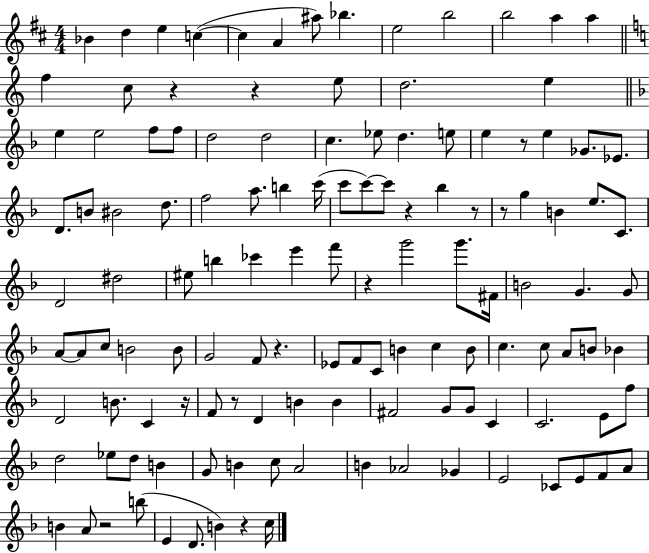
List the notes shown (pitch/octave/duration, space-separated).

Bb4/q D5/q E5/q C5/q C5/q A4/q A#5/e Bb5/q. E5/h B5/h B5/h A5/q A5/q F5/q C5/e R/q R/q E5/e D5/h. E5/q E5/q E5/h F5/e F5/e D5/h D5/h C5/q. Eb5/e D5/q. E5/e E5/q R/e E5/q Gb4/e. Eb4/e. D4/e. B4/e B#4/h D5/e. F5/h A5/e. B5/q C6/s C6/e C6/e C6/e R/q Bb5/q R/e R/e G5/q B4/q E5/e. C4/e. D4/h D#5/h E#5/e B5/q Cb6/q E6/q F6/e R/q G6/h G6/e. F#4/s B4/h G4/q. G4/e A4/e A4/e C5/e B4/h B4/e G4/h F4/e R/q. Eb4/e F4/e C4/e B4/q C5/q B4/e C5/q. C5/e A4/e B4/e Bb4/q D4/h B4/e. C4/q R/s F4/e R/e D4/q B4/q B4/q F#4/h G4/e G4/e C4/q C4/h. E4/e F5/e D5/h Eb5/e D5/e B4/q G4/e B4/q C5/e A4/h B4/q Ab4/h Gb4/q E4/h Cb4/e E4/e F4/e A4/e B4/q A4/e R/h B5/e E4/q D4/e. B4/q R/q C5/s